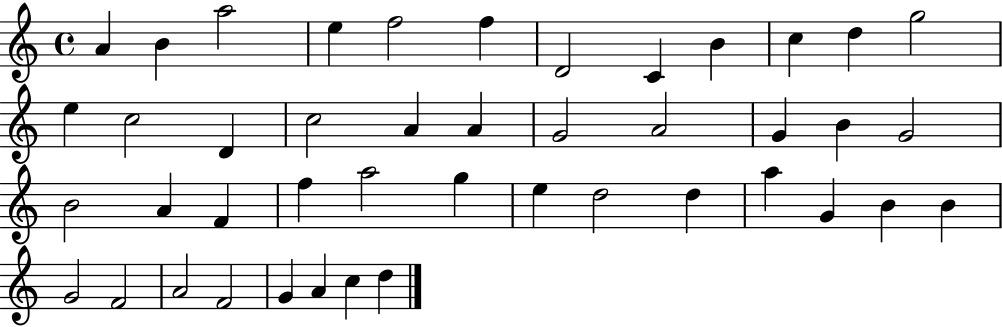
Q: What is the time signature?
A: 4/4